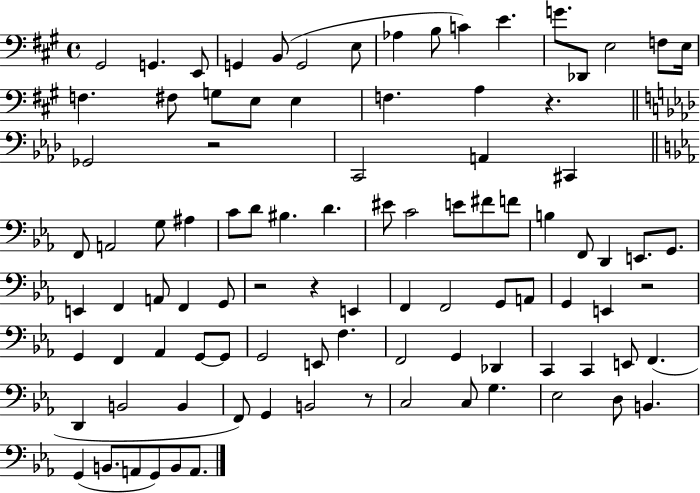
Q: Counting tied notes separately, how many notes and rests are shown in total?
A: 96